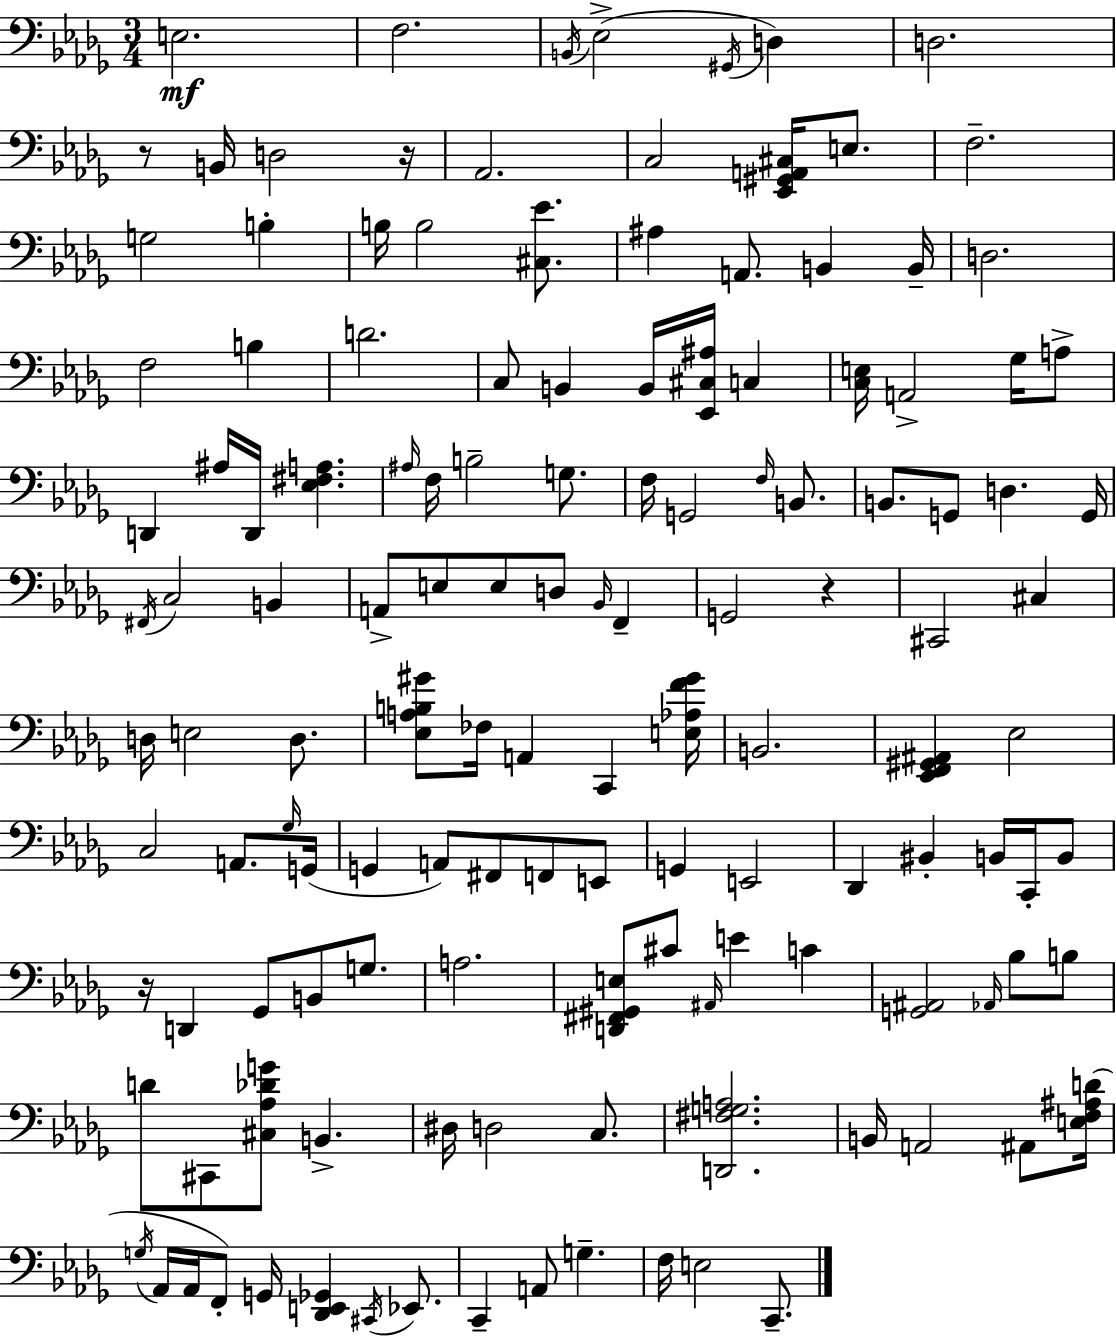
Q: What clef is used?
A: bass